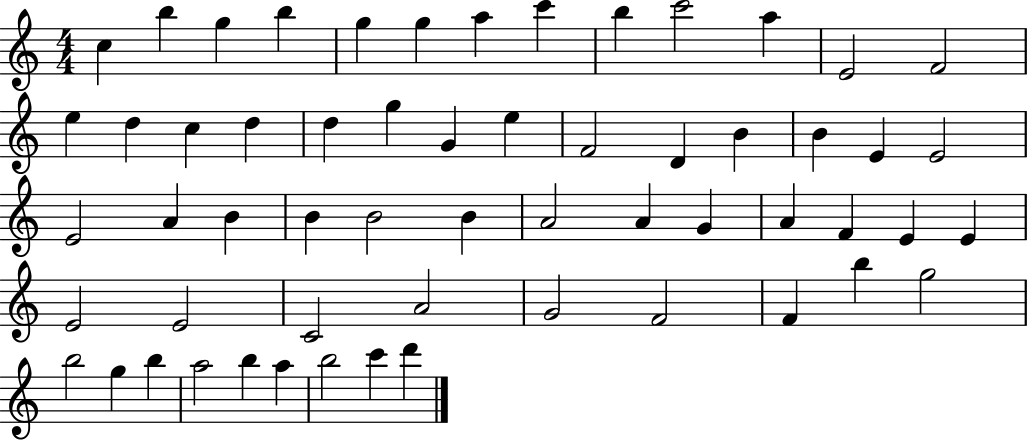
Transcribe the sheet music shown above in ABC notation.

X:1
T:
M:4/4
L:1/8
K:C
c2 b2 g2 b2 | g2 g2 a2 c'2 | b2 c'4 a2 | E4 F4 |
e2 d2 c2 d2 | d2 g2 G2 e2 | F4 D2 B2 | B2 E2 E4 |
E4 A2 B2 | B2 B4 B2 | A4 A2 G2 | A2 F2 E2 E2 |
E4 E4 | C4 A4 | G4 F4 | F2 b2 g4 |
b4 g2 b2 | a4 b2 a2 | b4 c'2 d'2 |]